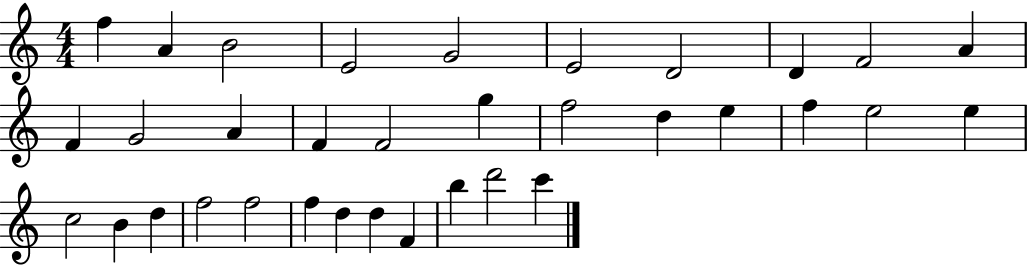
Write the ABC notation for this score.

X:1
T:
M:4/4
L:1/8
K:C
f2 A2 B4 | E4 G4 | E4 D4 | D2 F4 A2 |
F2 G4 A2 | F2 F4 g2 | f4 d2 e2 | f2 e4 e2 |
c4 B2 d2 | f4 f4 | f2 d2 d2 F2 | b2 d'4 c'2 |]